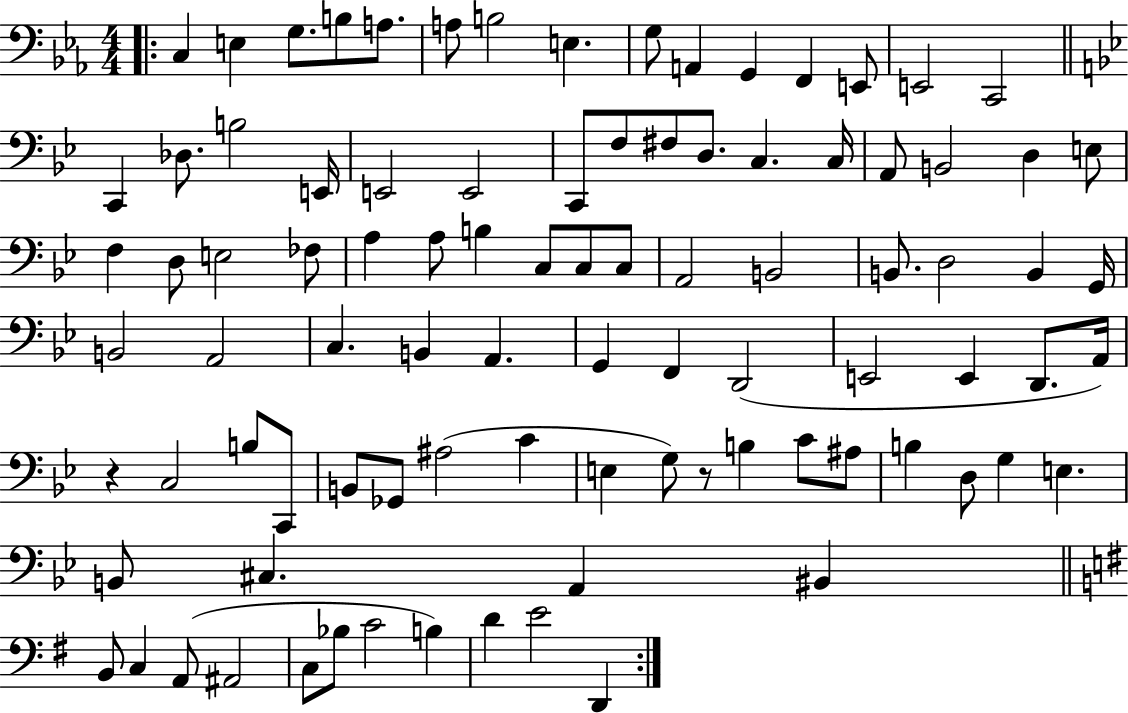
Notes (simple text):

C3/q E3/q G3/e. B3/e A3/e. A3/e B3/h E3/q. G3/e A2/q G2/q F2/q E2/e E2/h C2/h C2/q Db3/e. B3/h E2/s E2/h E2/h C2/e F3/e F#3/e D3/e. C3/q. C3/s A2/e B2/h D3/q E3/e F3/q D3/e E3/h Fb3/e A3/q A3/e B3/q C3/e C3/e C3/e A2/h B2/h B2/e. D3/h B2/q G2/s B2/h A2/h C3/q. B2/q A2/q. G2/q F2/q D2/h E2/h E2/q D2/e. A2/s R/q C3/h B3/e C2/e B2/e Gb2/e A#3/h C4/q E3/q G3/e R/e B3/q C4/e A#3/e B3/q D3/e G3/q E3/q. B2/e C#3/q. A2/q B#2/q B2/e C3/q A2/e A#2/h C3/e Bb3/e C4/h B3/q D4/q E4/h D2/q